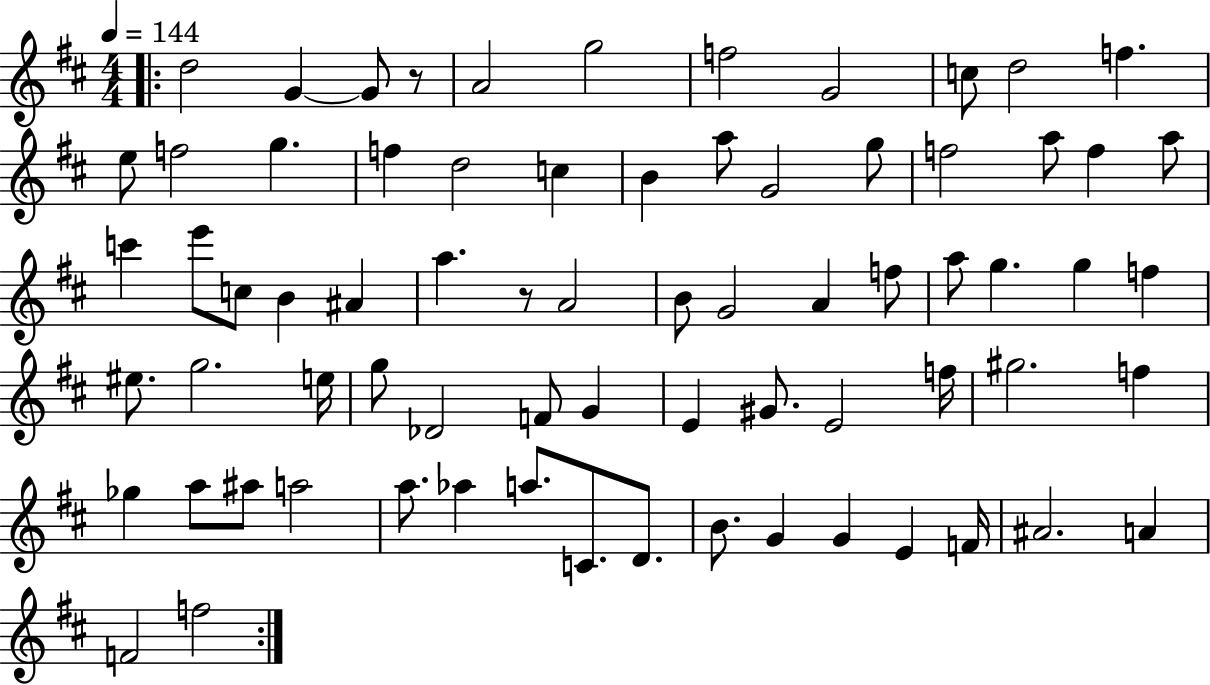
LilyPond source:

{
  \clef treble
  \numericTimeSignature
  \time 4/4
  \key d \major
  \tempo 4 = 144
  \repeat volta 2 { \bar ".|:" d''2 g'4~ g'8 r8 | a'2 g''2 | f''2 g'2 | c''8 d''2 f''4. | \break e''8 f''2 g''4. | f''4 d''2 c''4 | b'4 a''8 g'2 g''8 | f''2 a''8 f''4 a''8 | \break c'''4 e'''8 c''8 b'4 ais'4 | a''4. r8 a'2 | b'8 g'2 a'4 f''8 | a''8 g''4. g''4 f''4 | \break eis''8. g''2. e''16 | g''8 des'2 f'8 g'4 | e'4 gis'8. e'2 f''16 | gis''2. f''4 | \break ges''4 a''8 ais''8 a''2 | a''8. aes''4 a''8. c'8. d'8. | b'8. g'4 g'4 e'4 f'16 | ais'2. a'4 | \break f'2 f''2 | }
}